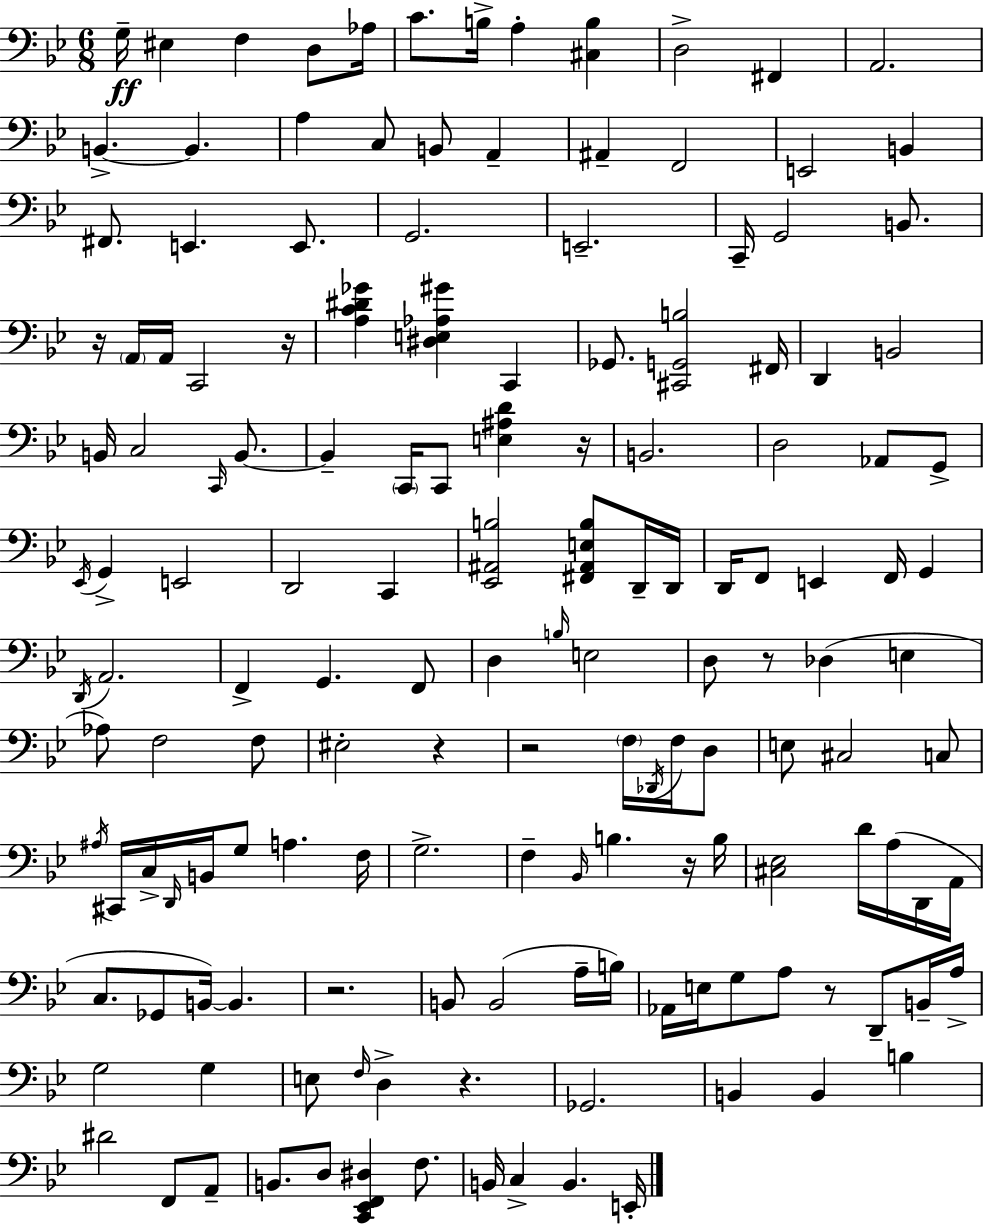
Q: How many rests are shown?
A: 10